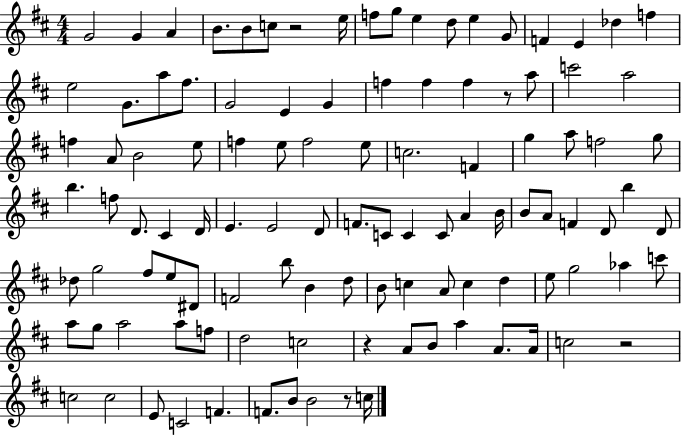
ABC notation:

X:1
T:
M:4/4
L:1/8
K:D
G4 G2 A2 | B3/2 B =c z4 e/2 | =f g e2 d e2 G | =F2 E2 _d2 =f2 |
e4 G3/2 a f3/2 | G4 E2 G2 | =f2 =f2 =f2 z a | =c'4 a4 |
=f2 A B4 e | =f2 e =f4 e | =c6 =F2 | g2 a =f4 g |
b3 =f D3/2 C2 D/2 | E3 E4 D | =F3/2 =C =C2 =C A2 B/2 | B A =F2 D b2 D |
_d g4 f e ^D | =F4 b B2 d | B =c2 A =c2 d2 | e g4 _a2 =c' |
a g a4 a =f | d4 =c4 | z2 A B a2 A3/2 A/2 | =c4 z4 |
=c4 =c4 | E =C4 =F3 | =F3/2 B B4 z =c/2 |]